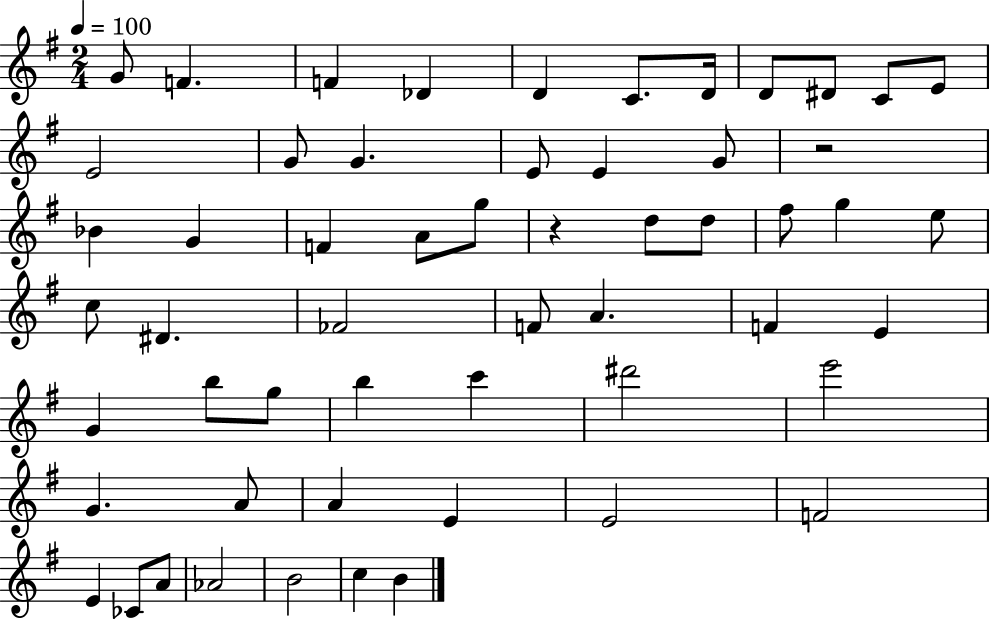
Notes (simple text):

G4/e F4/q. F4/q Db4/q D4/q C4/e. D4/s D4/e D#4/e C4/e E4/e E4/h G4/e G4/q. E4/e E4/q G4/e R/h Bb4/q G4/q F4/q A4/e G5/e R/q D5/e D5/e F#5/e G5/q E5/e C5/e D#4/q. Fb4/h F4/e A4/q. F4/q E4/q G4/q B5/e G5/e B5/q C6/q D#6/h E6/h G4/q. A4/e A4/q E4/q E4/h F4/h E4/q Cb4/e A4/e Ab4/h B4/h C5/q B4/q